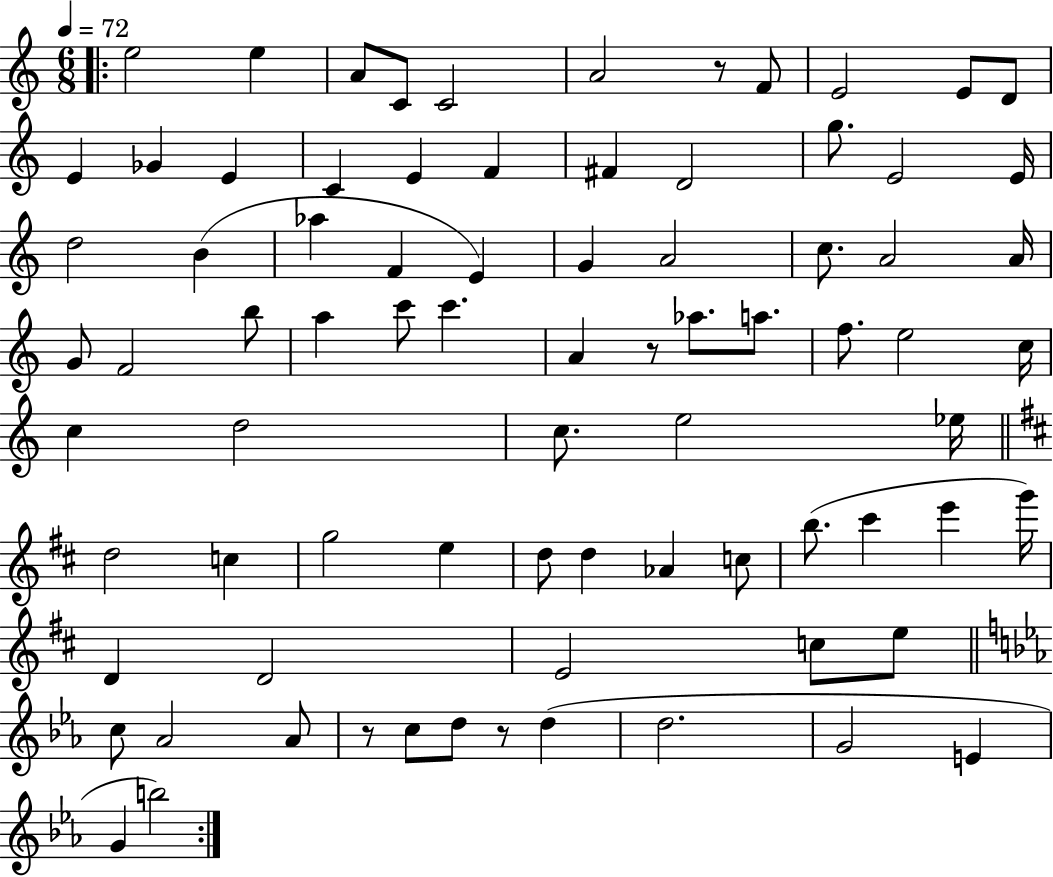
E5/h E5/q A4/e C4/e C4/h A4/h R/e F4/e E4/h E4/e D4/e E4/q Gb4/q E4/q C4/q E4/q F4/q F#4/q D4/h G5/e. E4/h E4/s D5/h B4/q Ab5/q F4/q E4/q G4/q A4/h C5/e. A4/h A4/s G4/e F4/h B5/e A5/q C6/e C6/q. A4/q R/e Ab5/e. A5/e. F5/e. E5/h C5/s C5/q D5/h C5/e. E5/h Eb5/s D5/h C5/q G5/h E5/q D5/e D5/q Ab4/q C5/e B5/e. C#6/q E6/q G6/s D4/q D4/h E4/h C5/e E5/e C5/e Ab4/h Ab4/e R/e C5/e D5/e R/e D5/q D5/h. G4/h E4/q G4/q B5/h